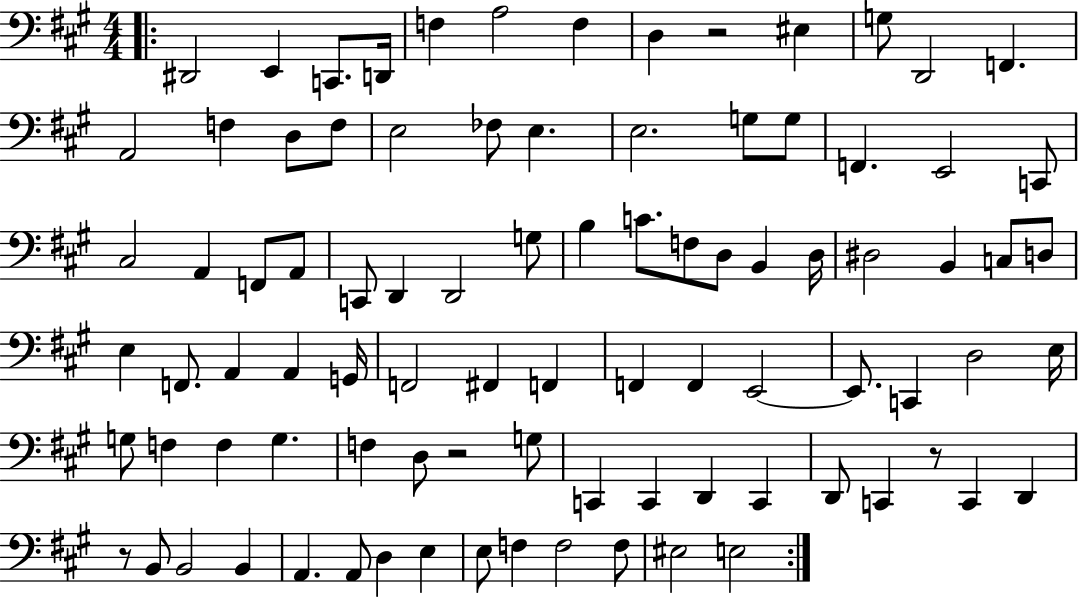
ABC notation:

X:1
T:
M:4/4
L:1/8
K:A clef=bass
|: ^D,,4 E,,2 =C,,3/2 =D,,/2 | =F,2 A,4 =F,2 | D,2 z4 ^E,2 | =G, D,,4 =F,,3 |
A,,4 =F,2 D, =F, | E,4 _F, E,3 | E,6 =G, =G, | =F,,3 E,,4 =C,, |
C,4 A,,2 =F,, A,, | =C,, D,,2 D,,4 =G, | B,2 =C3/2 =F, D, B,,2 D,/2 | ^D,4 B,,2 =C, =D, |
E,2 =F,,3/2 A,,2 A,,2 =G,,/2 | =F,,4 ^F,,2 =F,,2 | =F,,2 =F,,2 E,,4- | E,,3/2 =C,,2 D,4 E,/2 |
=G, =F,2 =F,2 =G,3 | =F,2 D, z4 =G, | =C,,2 =C,,2 D,,2 =C,,2 | D,, =C,,2 z =C,,2 D,,2 |
z B,, B,,4 B,,2 | A,,3 A,, D,2 E,2 | E, =F,2 =F,4 =F, | ^E,4 =E,4 :|